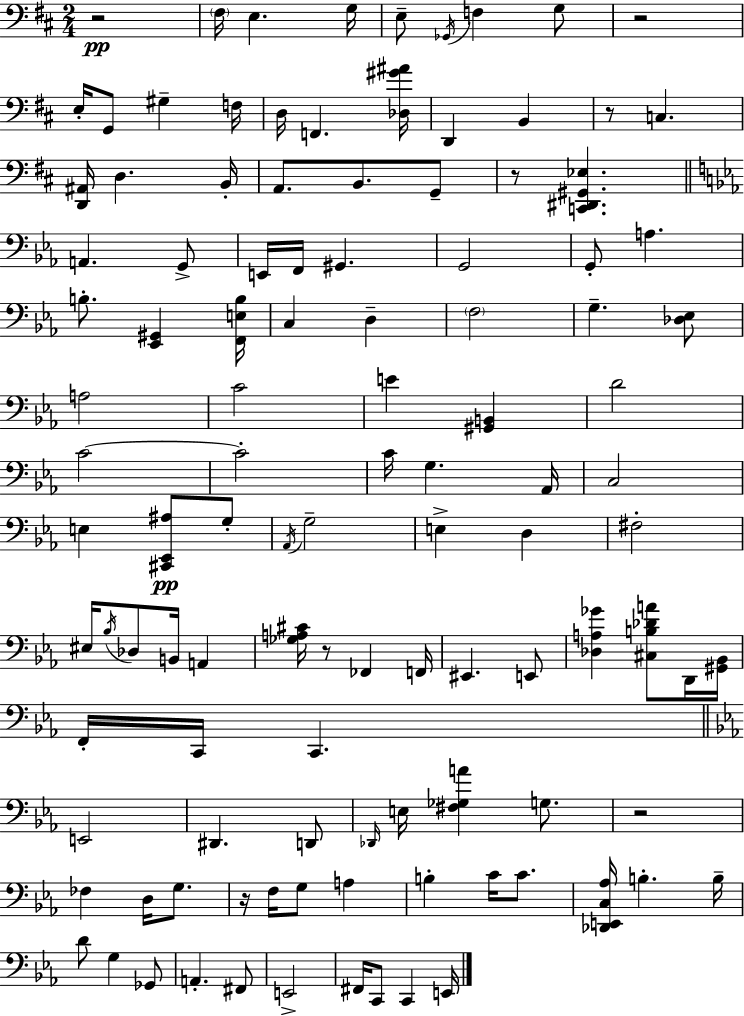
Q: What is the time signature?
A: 2/4